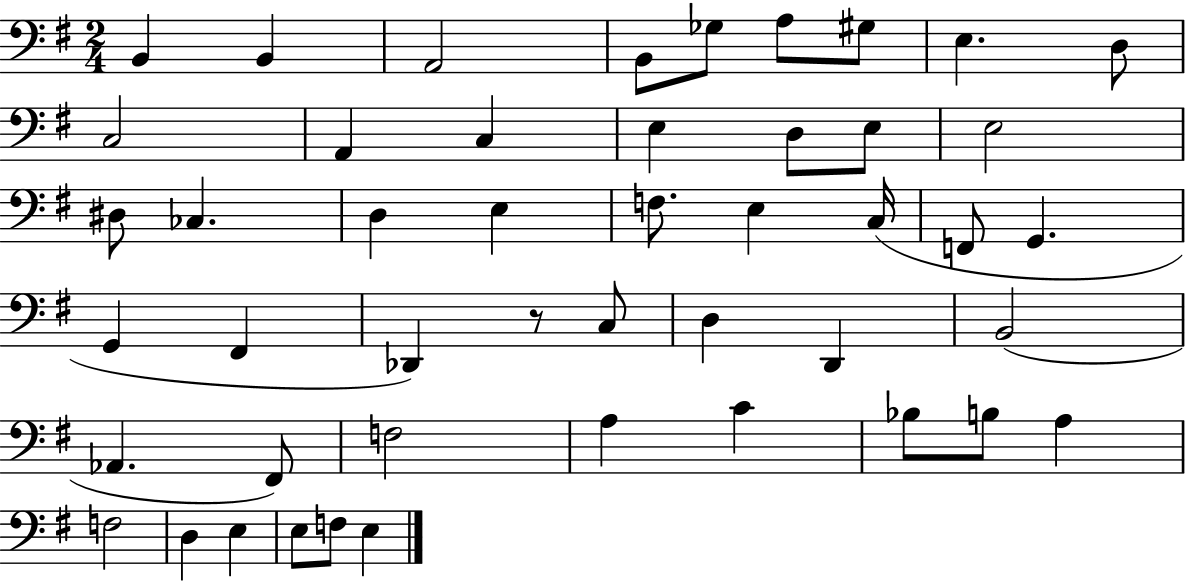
B2/q B2/q A2/h B2/e Gb3/e A3/e G#3/e E3/q. D3/e C3/h A2/q C3/q E3/q D3/e E3/e E3/h D#3/e Cb3/q. D3/q E3/q F3/e. E3/q C3/s F2/e G2/q. G2/q F#2/q Db2/q R/e C3/e D3/q D2/q B2/h Ab2/q. F#2/e F3/h A3/q C4/q Bb3/e B3/e A3/q F3/h D3/q E3/q E3/e F3/e E3/q